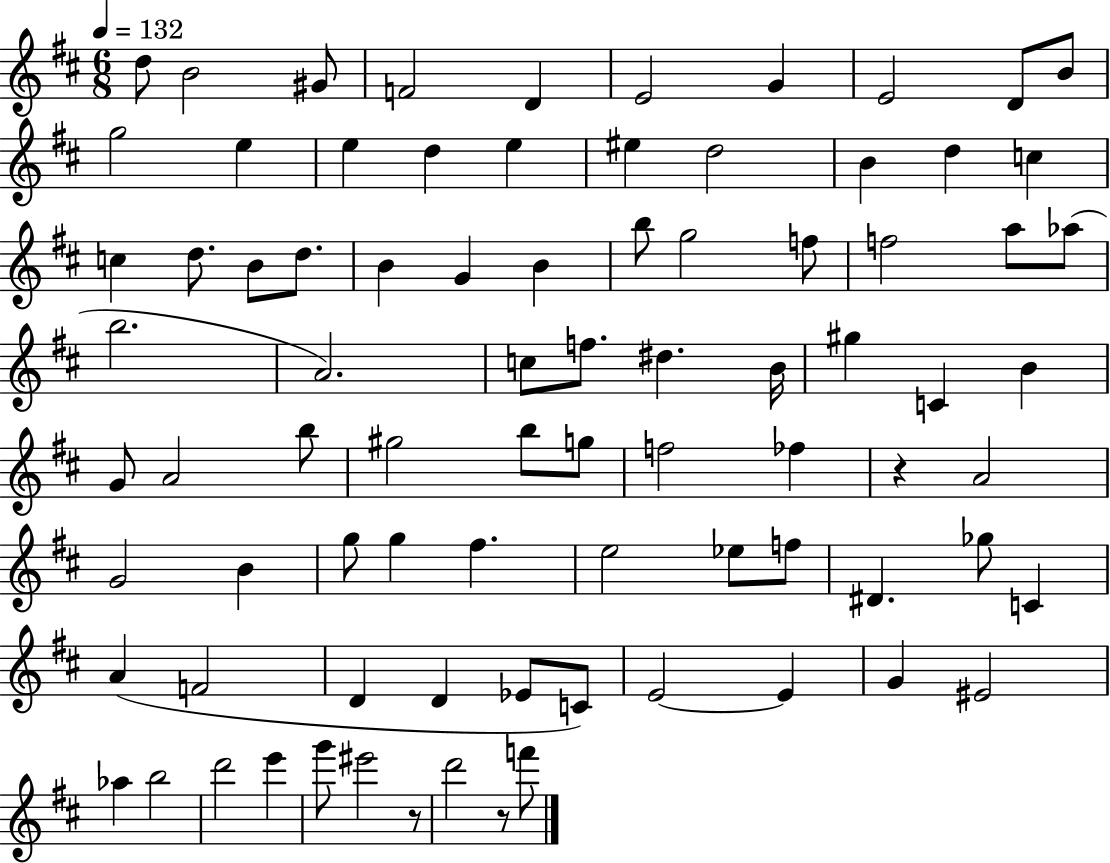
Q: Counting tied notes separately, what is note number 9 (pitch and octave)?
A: D4